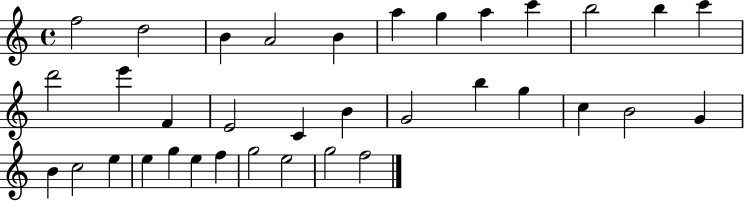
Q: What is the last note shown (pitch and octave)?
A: F5